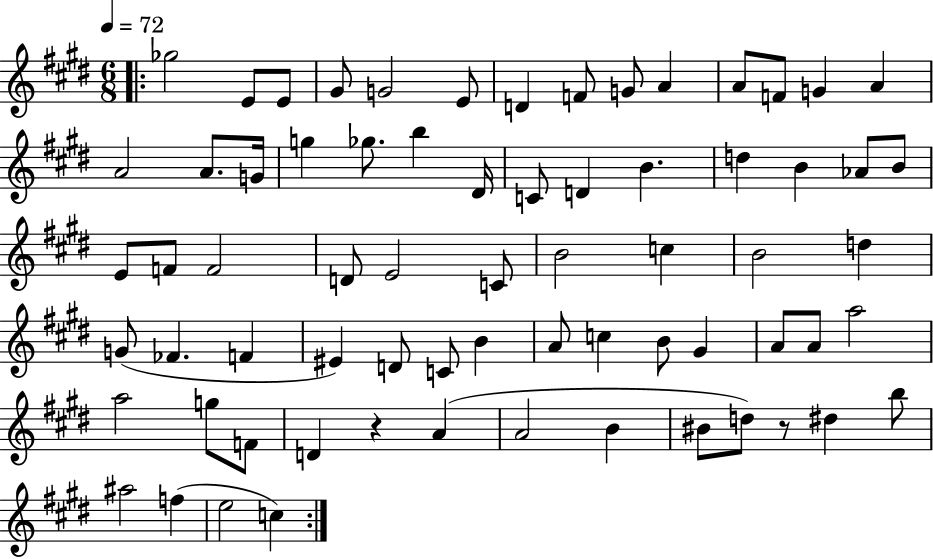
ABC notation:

X:1
T:
M:6/8
L:1/8
Q:1/4=72
K:E
|: _g4 E E | G =G4 E | =D2 =F =G A2 | A =F =G2 A2 |
A4 A3/2 =G/2 | =g2 _g3/2 b2 D/2 | =C =D2 B3 | =d2 B2 _A B |
E =F =F4 | =D E4 =C | B4 =c2 | B4 =d2 |
(=G _F3 =F2 | ^E2) =D =C B2 | A =c2 B G2 | A A a4 |
a4 =g =F | =D2 z2 (A2 | A4 B2 | ^B =d) z ^d2 =b |
^a4 (=f2 | e4 =c2) :|